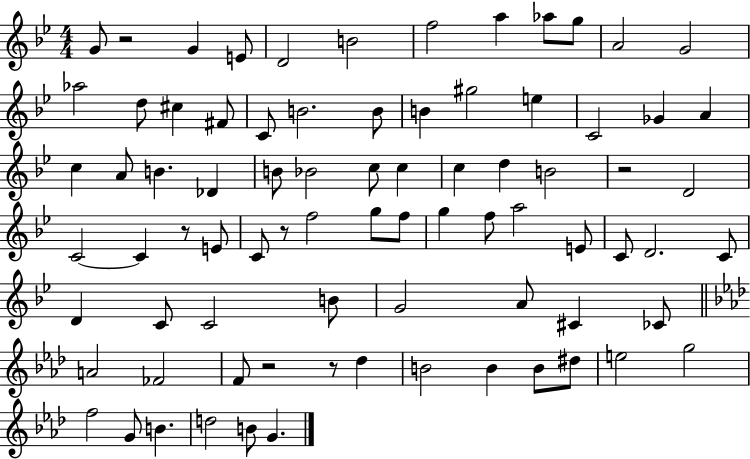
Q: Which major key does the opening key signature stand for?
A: Bb major